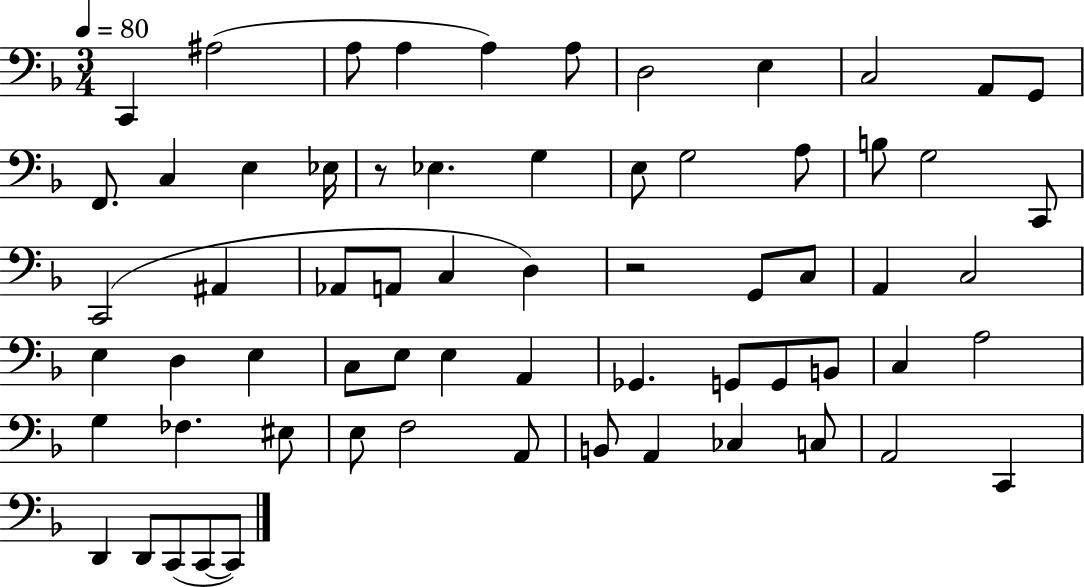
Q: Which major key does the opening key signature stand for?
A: F major